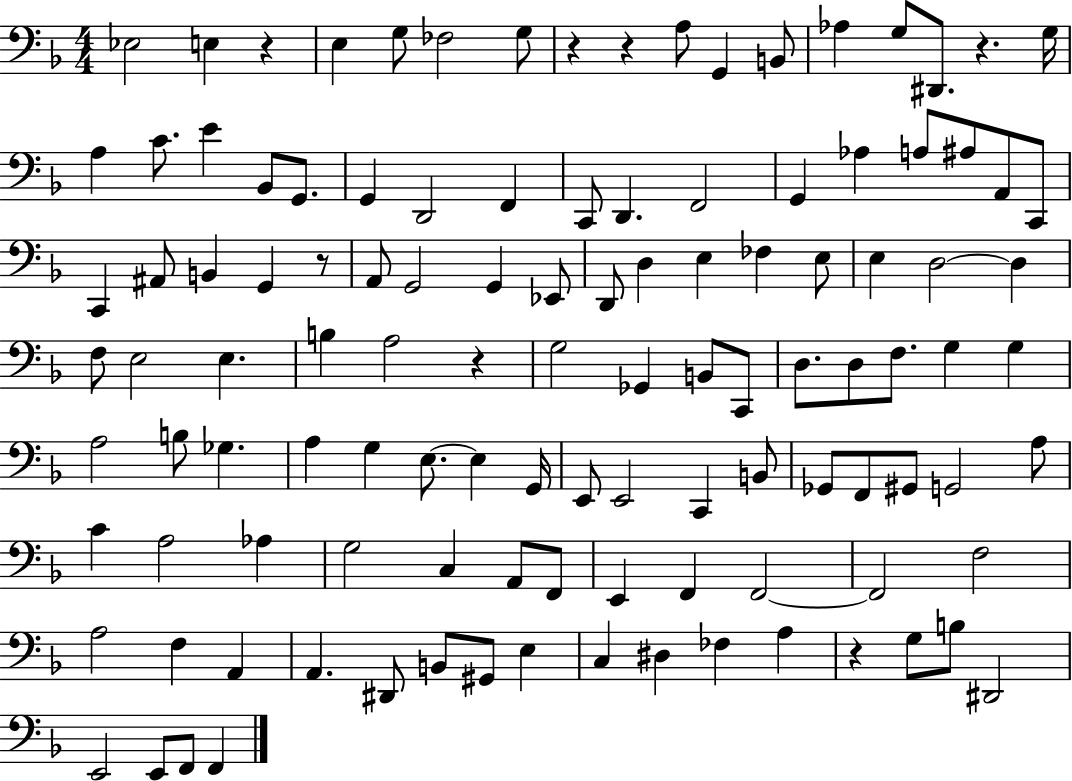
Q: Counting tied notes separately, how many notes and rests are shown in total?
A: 115